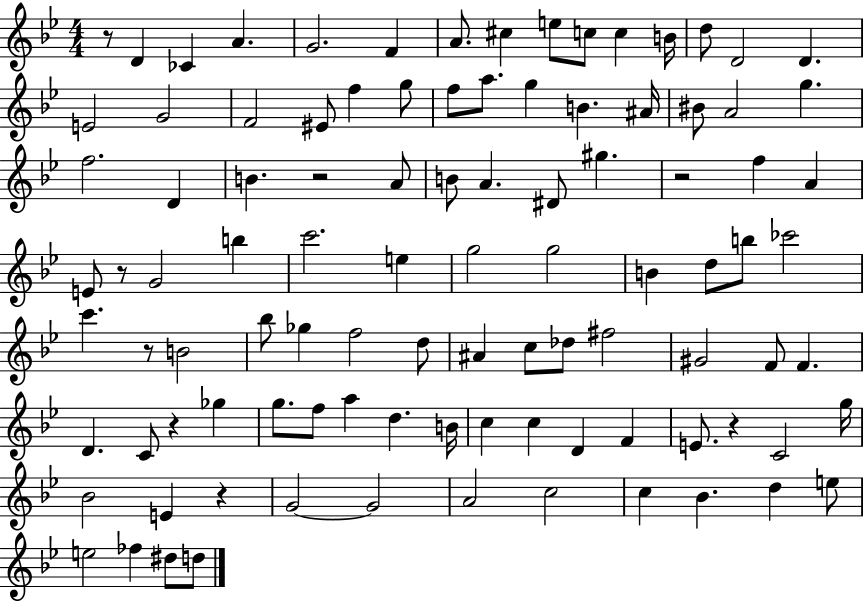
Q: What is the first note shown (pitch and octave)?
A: D4